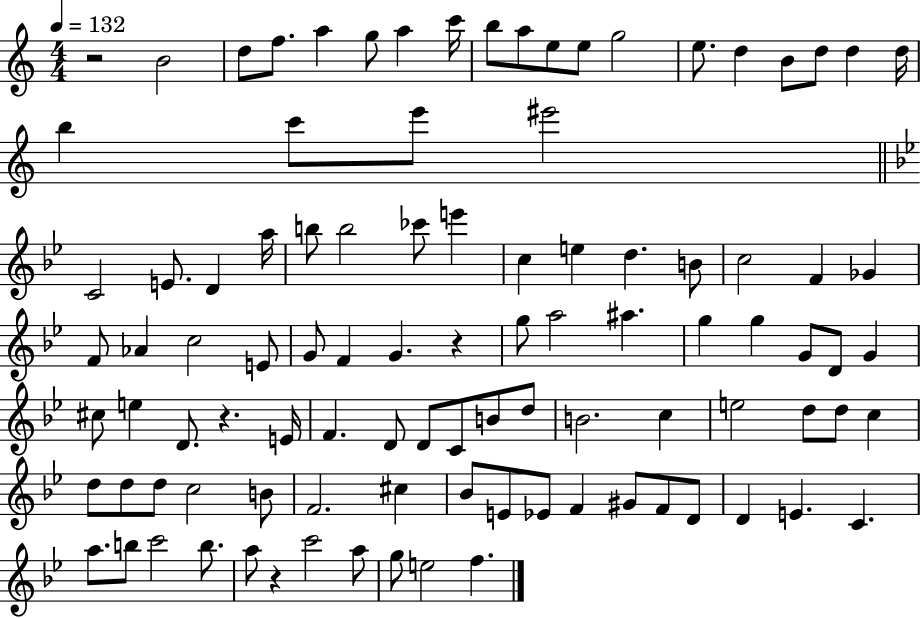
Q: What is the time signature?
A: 4/4